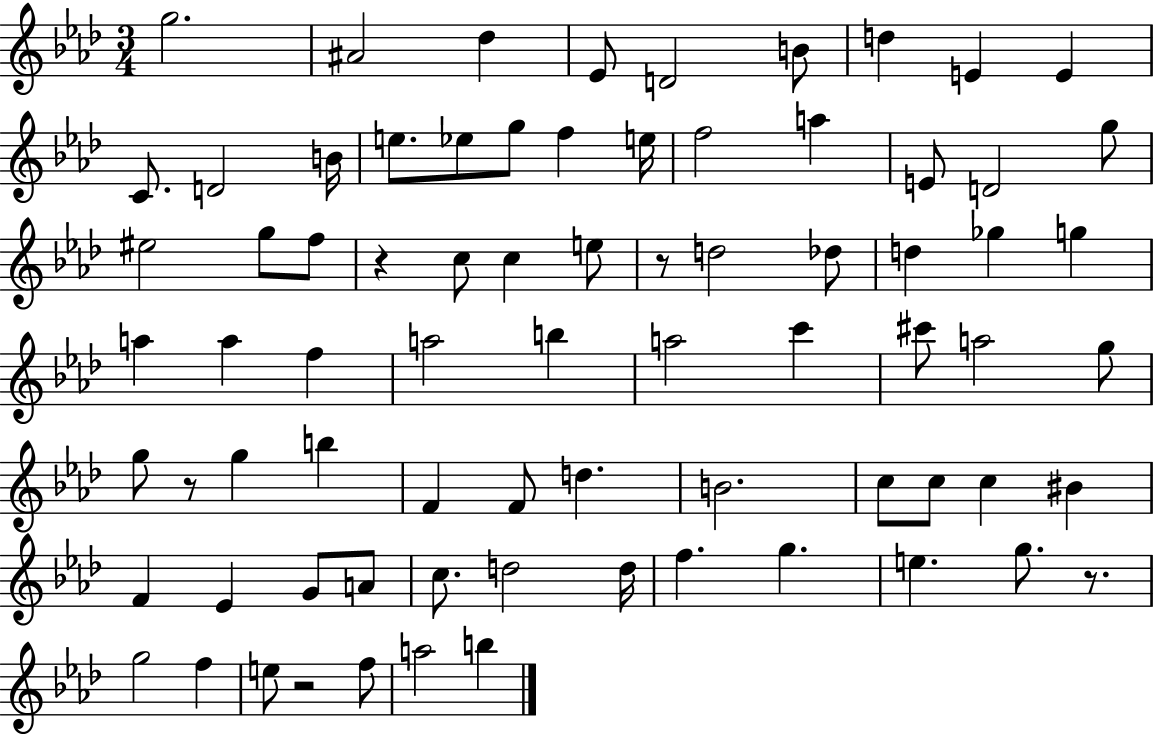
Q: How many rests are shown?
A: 5